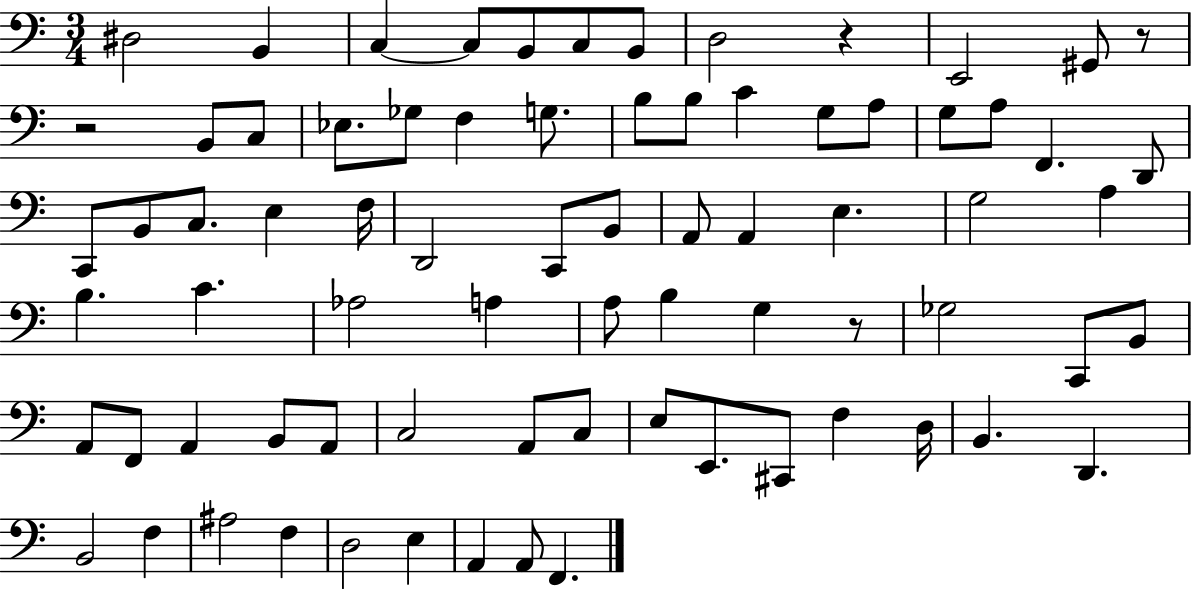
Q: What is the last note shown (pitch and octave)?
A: F2